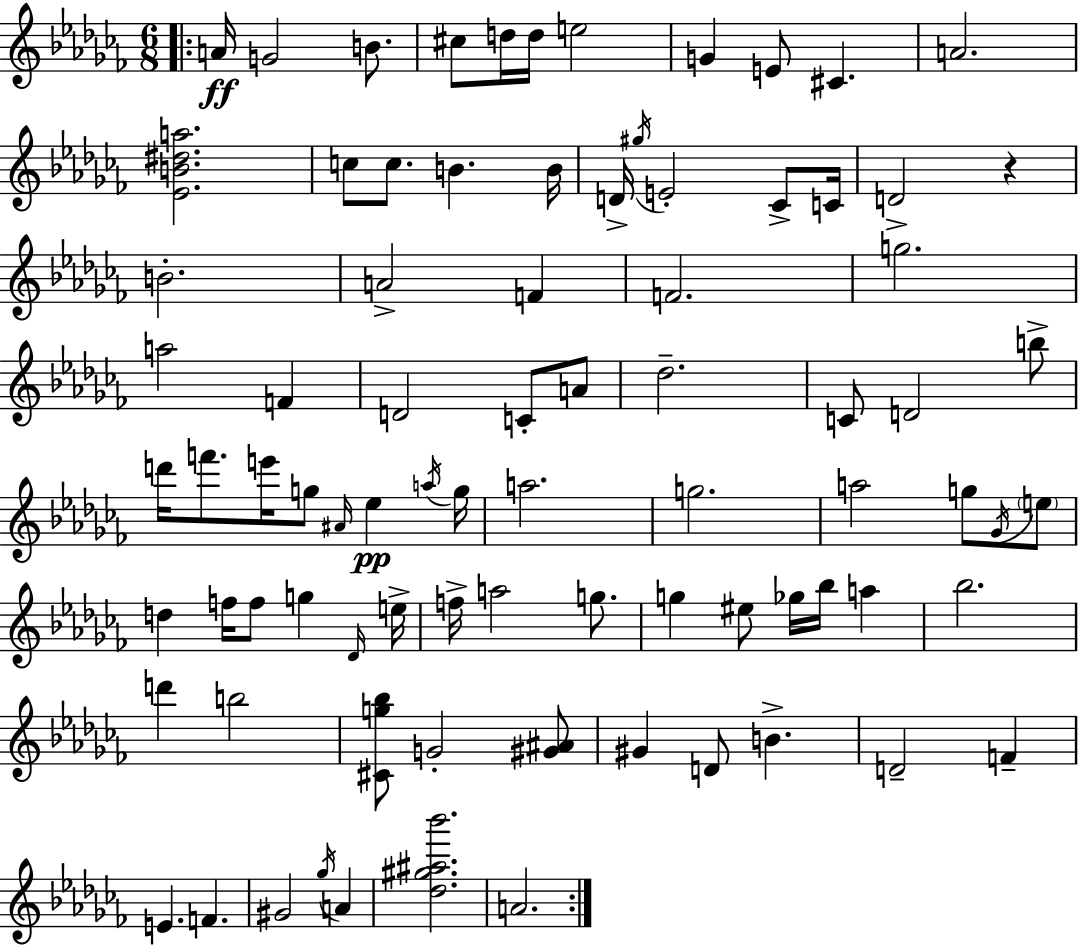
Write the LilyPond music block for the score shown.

{
  \clef treble
  \numericTimeSignature
  \time 6/8
  \key aes \minor
  \repeat volta 2 { \bar ".|:" a'16\ff g'2 b'8. | cis''8 d''16 d''16 e''2 | g'4 e'8 cis'4. | a'2. | \break <ees' b' dis'' a''>2. | c''8 c''8. b'4. b'16 | d'16-> \acciaccatura { gis''16 } e'2-. ces'8-> c'16 | d'2-> r4 | \break b'2.-. | a'2-> f'4 | f'2. | g''2. | \break a''2 f'4 | d'2 c'8-. a'8 | des''2.-- | c'8 d'2 b''8-> | \break d'''16 f'''8. e'''16 g''8 \grace { ais'16 }\pp ees''4 \acciaccatura { a''16 } g''16 | a''2. | g''2. | a''2 g''8 \acciaccatura { ges'16 } \parenthesize e''8 | \break d''4 f''16 f''8 g''4 \grace { des'16 } e''16-> | f''16-> a''2 g''8. | g''4 eis''8 ges''16 bes''16 a''4 | bes''2. | \break d'''4 b''2 | <cis' g'' bes''>8 g'2-. <gis' ais'>8 | gis'4 d'8 b'4.-> | d'2-- f'4-- | \break e'4. f'4. | gis'2 \acciaccatura { ges''16 } a'4 | <des'' gis'' ais'' bes'''>2. | a'2. | \break }
}